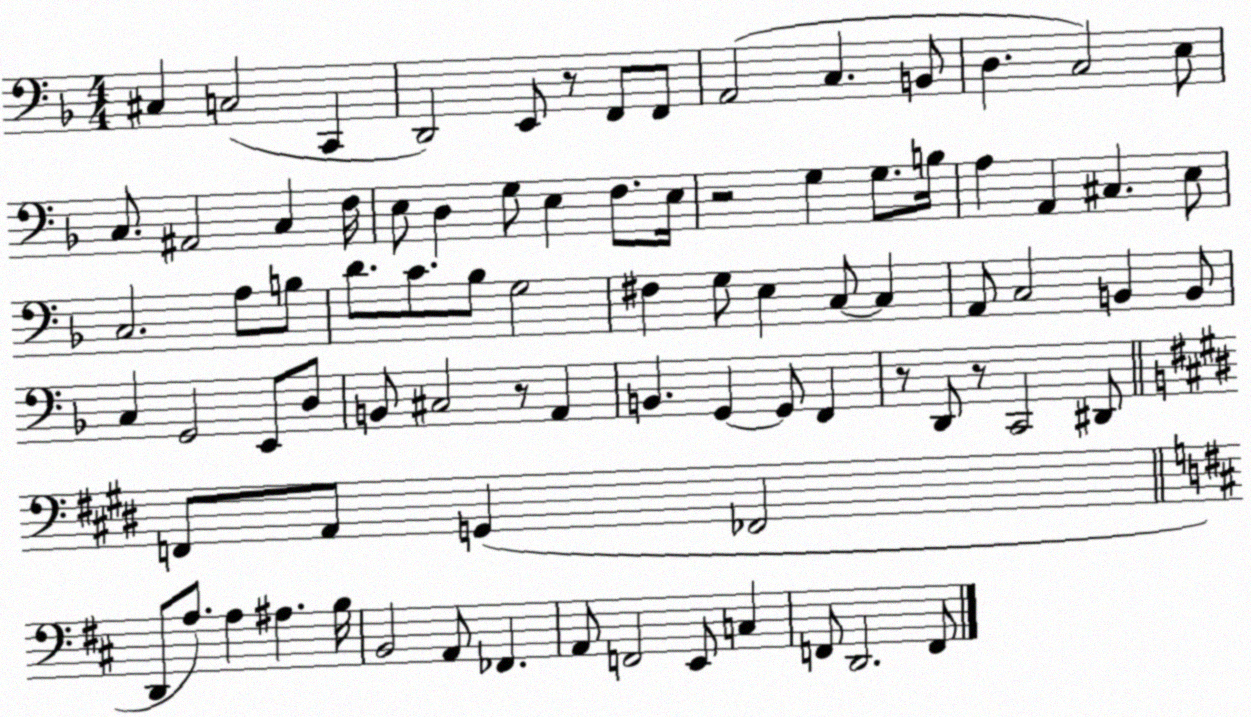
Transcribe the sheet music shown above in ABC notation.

X:1
T:
M:4/4
L:1/8
K:F clef=bass
^C,2 (=C,4 =C,,2 | D,,4) E,, z F,, F,, | (A,,4 C,3 =B,, | D,3 C,4) E, |
C,3/2 ^A,,4 C,2 F,/2 | E, D,2 G, E,2 F,3/2 E,/2 | z4 G,2 G,3/2 =B,/2 | A,2 A,,2 ^C,3 E, |
C,6 A, =B, | D3/2 C3/2 B, G,4 | ^F,2 G, E,2 C,- C,2 | A,, C,4 =B,,2 =B,, |
C,2 G,,4 E,, D, | =B,, ^C,4 z A,,2 | =B,,3 G,,2- G,, F,,2 | z D,, z C,,4 ^D,, ||
K:E clef=bass
=F,, A,, (=G,,2 _F,,4 ||
K:Bm clef=bass
D,, A,3/2) A,2 ^A,3 B,/2 | B,,4 A,, _F,,3 | A,, =F,,4 E,, =C,2 | =F,, D,,6 =F,, |]